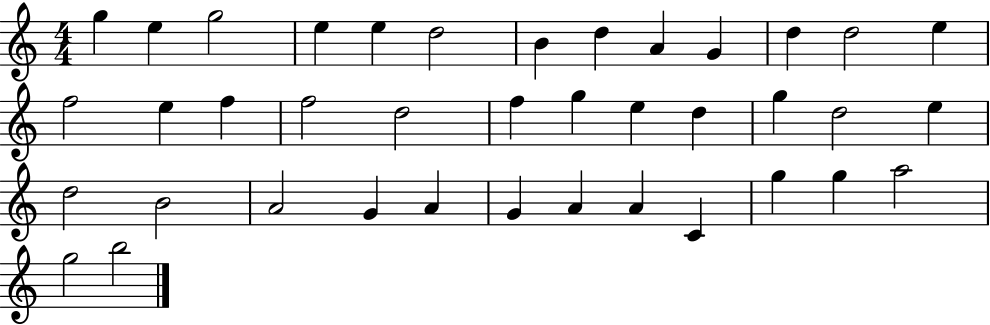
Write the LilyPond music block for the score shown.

{
  \clef treble
  \numericTimeSignature
  \time 4/4
  \key c \major
  g''4 e''4 g''2 | e''4 e''4 d''2 | b'4 d''4 a'4 g'4 | d''4 d''2 e''4 | \break f''2 e''4 f''4 | f''2 d''2 | f''4 g''4 e''4 d''4 | g''4 d''2 e''4 | \break d''2 b'2 | a'2 g'4 a'4 | g'4 a'4 a'4 c'4 | g''4 g''4 a''2 | \break g''2 b''2 | \bar "|."
}